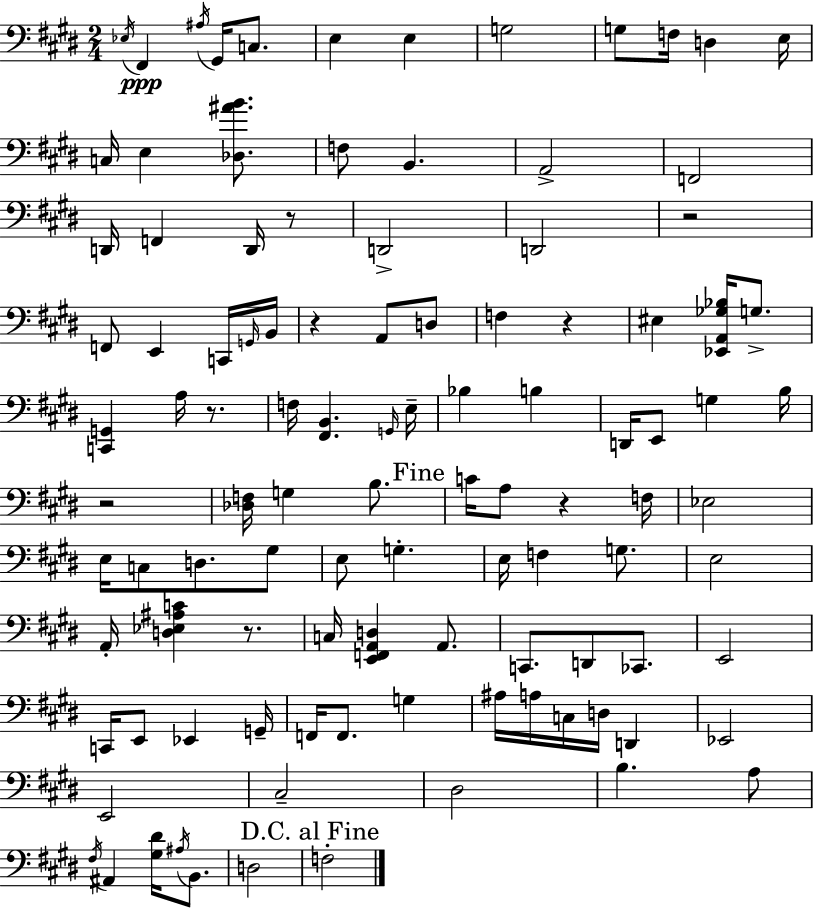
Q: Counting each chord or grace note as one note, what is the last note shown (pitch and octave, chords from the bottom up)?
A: F3